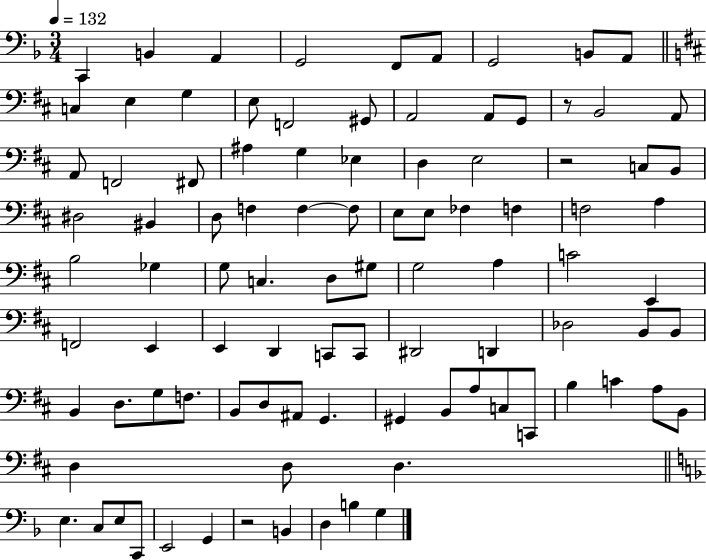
C2/q B2/q A2/q G2/h F2/e A2/e G2/h B2/e A2/e C3/q E3/q G3/q E3/e F2/h G#2/e A2/h A2/e G2/e R/e B2/h A2/e A2/e F2/h F#2/e A#3/q G3/q Eb3/q D3/q E3/h R/h C3/e B2/e D#3/h B#2/q D3/e F3/q F3/q F3/e E3/e E3/e Fb3/q F3/q F3/h A3/q B3/h Gb3/q G3/e C3/q. D3/e G#3/e G3/h A3/q C4/h E2/q F2/h E2/q E2/q D2/q C2/e C2/e D#2/h D2/q Db3/h B2/e B2/e B2/q D3/e. G3/e F3/e. B2/e D3/e A#2/e G2/q. G#2/q B2/e A3/e C3/e C2/e B3/q C4/q A3/e B2/e D3/q D3/e D3/q. E3/q. C3/e E3/e C2/e E2/h G2/q R/h B2/q D3/q B3/q G3/q